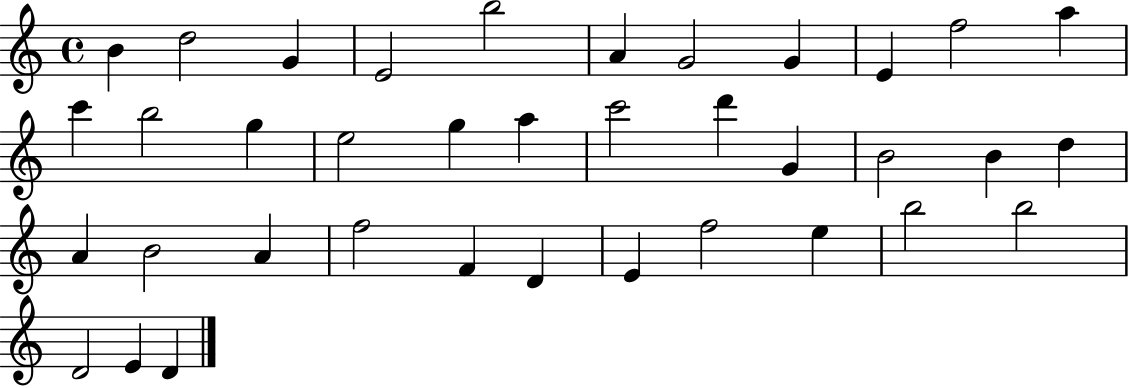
B4/q D5/h G4/q E4/h B5/h A4/q G4/h G4/q E4/q F5/h A5/q C6/q B5/h G5/q E5/h G5/q A5/q C6/h D6/q G4/q B4/h B4/q D5/q A4/q B4/h A4/q F5/h F4/q D4/q E4/q F5/h E5/q B5/h B5/h D4/h E4/q D4/q